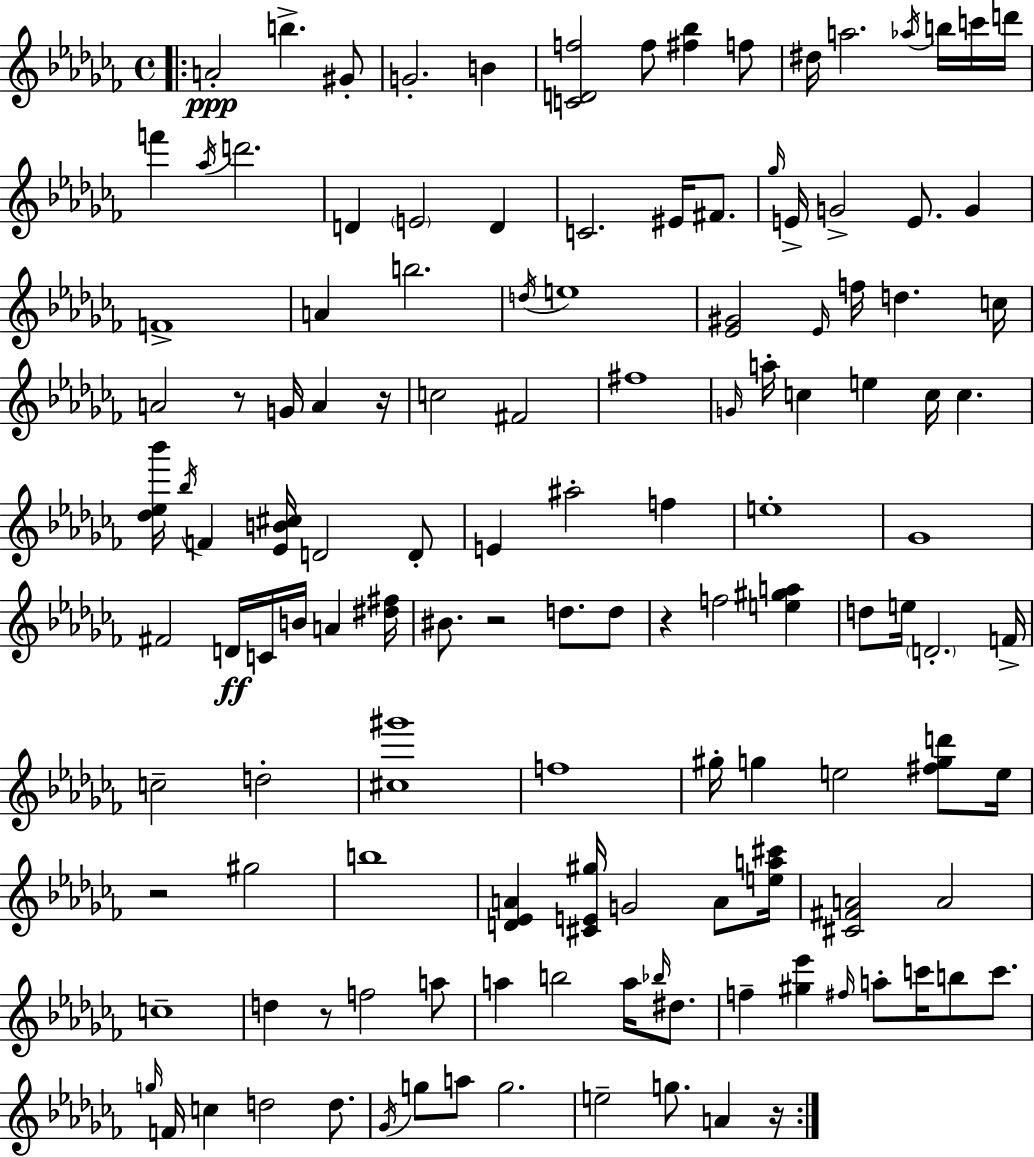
A4/h B5/q. G#4/e G4/h. B4/q [C4,D4,F5]/h F5/e [F#5,Bb5]/q F5/e D#5/s A5/h. {Ab5/s} B5/s C6/s D6/s F6/q {Ab5/s} D6/h. D4/q E4/h D4/q C4/h. E#4/s F#4/e. {Gb5/s} E4/s G4/h E4/e. G4/q F4/w A4/q B5/h. {D5/s} E5/w [Eb4,G#4]/h {Eb4/s} F5/s D5/q. C5/s A4/h R/e G4/s A4/q R/s C5/h F#4/h F#5/w {G4/s} A5/s C5/q E5/q C5/s C5/q. [Db5,Eb5,Bb6]/s {Bb5/s} F4/q [Eb4,B4,C#5]/s D4/h D4/e E4/q A#5/h F5/q E5/w Gb4/w F#4/h D4/s C4/s B4/s A4/q [D#5,F#5]/s B#4/e. R/h D5/e. D5/e R/q F5/h [E5,G#5,A5]/q D5/e E5/s D4/h. F4/s C5/h D5/h [C#5,G#6]/w F5/w G#5/s G5/q E5/h [F#5,G5,D6]/e E5/s R/h G#5/h B5/w [D4,Eb4,A4]/q [C#4,E4,G#5]/s G4/h A4/e [E5,A5,C#6]/s [C#4,F#4,A4]/h A4/h C5/w D5/q R/e F5/h A5/e A5/q B5/h A5/s {Bb5/s} D#5/e. F5/q [G#5,Eb6]/q {F#5/s} A5/e C6/s B5/e C6/e. {G5/s} F4/s C5/q D5/h D5/e. {Gb4/s} G5/e A5/e G5/h. E5/h G5/e. A4/q R/s